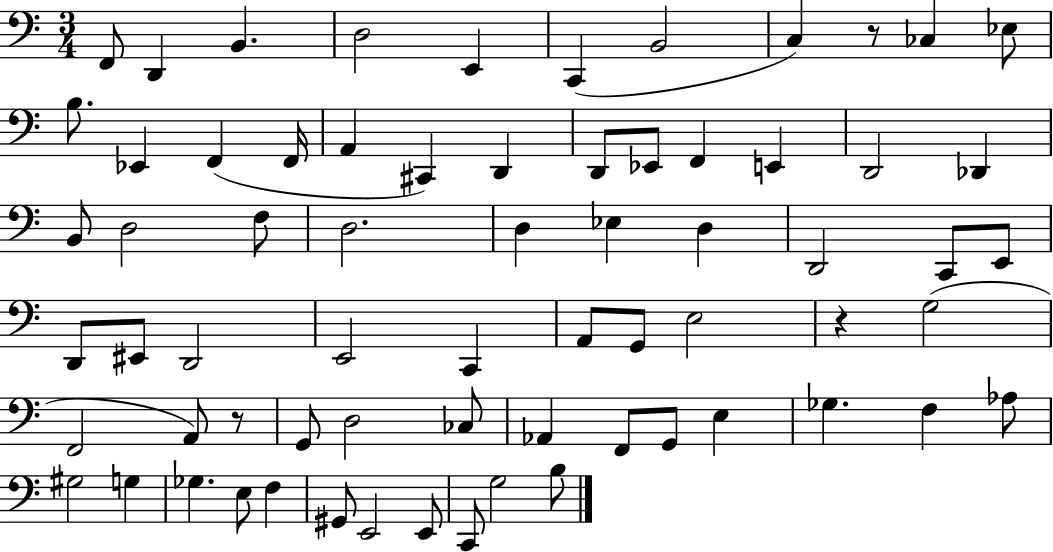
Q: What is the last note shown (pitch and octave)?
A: B3